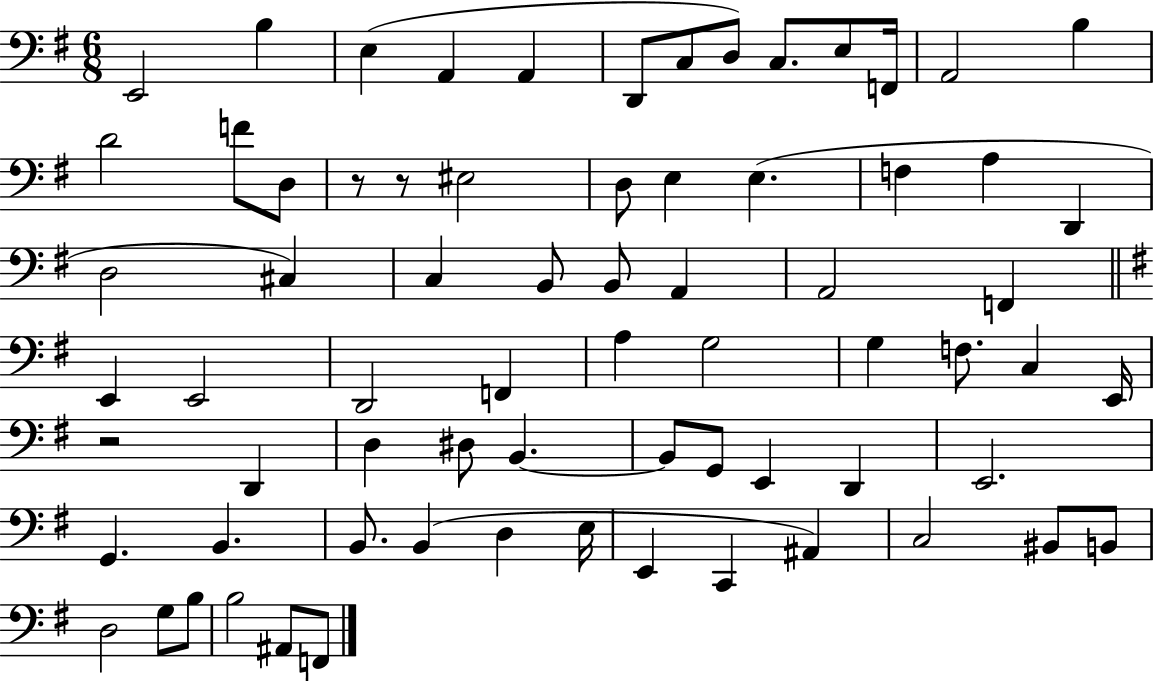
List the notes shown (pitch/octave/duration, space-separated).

E2/h B3/q E3/q A2/q A2/q D2/e C3/e D3/e C3/e. E3/e F2/s A2/h B3/q D4/h F4/e D3/e R/e R/e E#3/h D3/e E3/q E3/q. F3/q A3/q D2/q D3/h C#3/q C3/q B2/e B2/e A2/q A2/h F2/q E2/q E2/h D2/h F2/q A3/q G3/h G3/q F3/e. C3/q E2/s R/h D2/q D3/q D#3/e B2/q. B2/e G2/e E2/q D2/q E2/h. G2/q. B2/q. B2/e. B2/q D3/q E3/s E2/q C2/q A#2/q C3/h B#2/e B2/e D3/h G3/e B3/e B3/h A#2/e F2/e